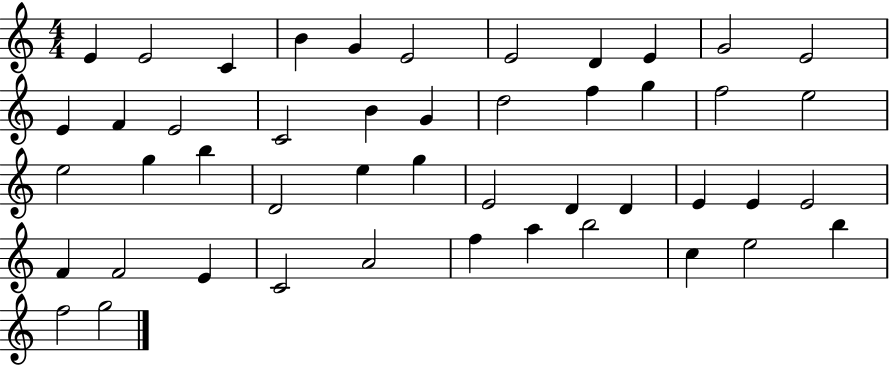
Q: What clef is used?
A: treble